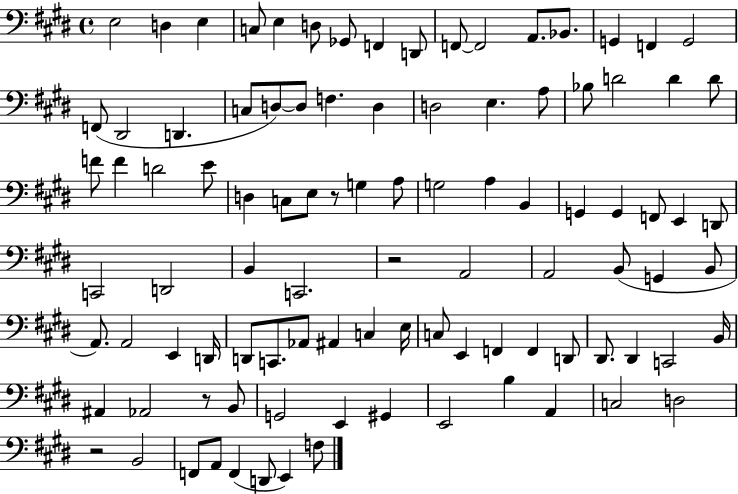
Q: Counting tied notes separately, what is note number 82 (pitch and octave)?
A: G#2